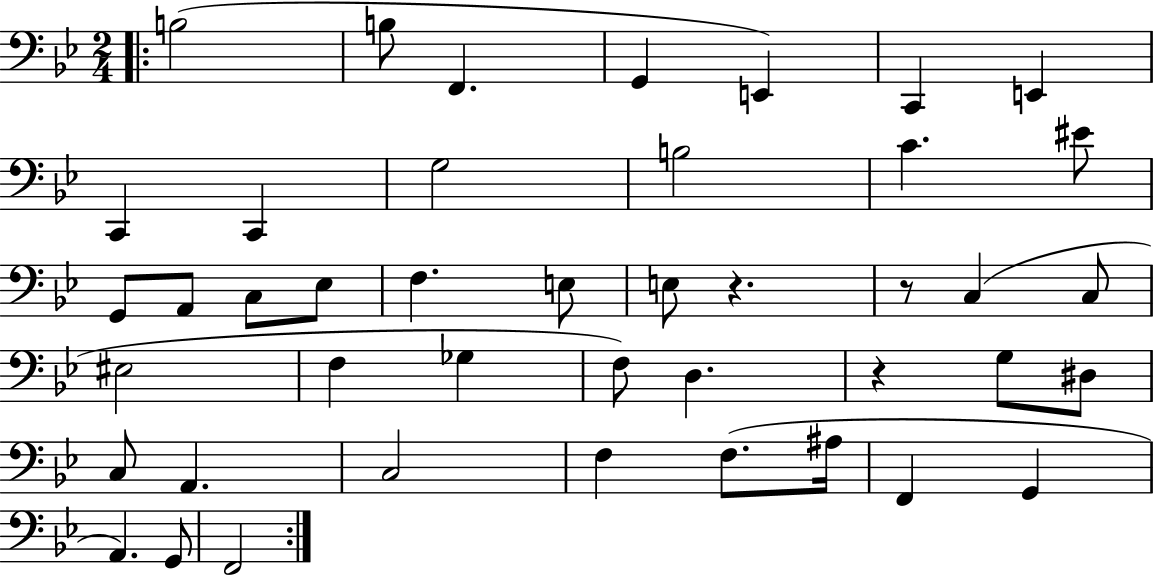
{
  \clef bass
  \numericTimeSignature
  \time 2/4
  \key bes \major
  \repeat volta 2 { \bar ".|:" b2( | b8 f,4. | g,4 e,4) | c,4 e,4 | \break c,4 c,4 | g2 | b2 | c'4. eis'8 | \break g,8 a,8 c8 ees8 | f4. e8 | e8 r4. | r8 c4( c8 | \break eis2 | f4 ges4 | f8) d4. | r4 g8 dis8 | \break c8 a,4. | c2 | f4 f8.( ais16 | f,4 g,4 | \break a,4.) g,8 | f,2 | }
}